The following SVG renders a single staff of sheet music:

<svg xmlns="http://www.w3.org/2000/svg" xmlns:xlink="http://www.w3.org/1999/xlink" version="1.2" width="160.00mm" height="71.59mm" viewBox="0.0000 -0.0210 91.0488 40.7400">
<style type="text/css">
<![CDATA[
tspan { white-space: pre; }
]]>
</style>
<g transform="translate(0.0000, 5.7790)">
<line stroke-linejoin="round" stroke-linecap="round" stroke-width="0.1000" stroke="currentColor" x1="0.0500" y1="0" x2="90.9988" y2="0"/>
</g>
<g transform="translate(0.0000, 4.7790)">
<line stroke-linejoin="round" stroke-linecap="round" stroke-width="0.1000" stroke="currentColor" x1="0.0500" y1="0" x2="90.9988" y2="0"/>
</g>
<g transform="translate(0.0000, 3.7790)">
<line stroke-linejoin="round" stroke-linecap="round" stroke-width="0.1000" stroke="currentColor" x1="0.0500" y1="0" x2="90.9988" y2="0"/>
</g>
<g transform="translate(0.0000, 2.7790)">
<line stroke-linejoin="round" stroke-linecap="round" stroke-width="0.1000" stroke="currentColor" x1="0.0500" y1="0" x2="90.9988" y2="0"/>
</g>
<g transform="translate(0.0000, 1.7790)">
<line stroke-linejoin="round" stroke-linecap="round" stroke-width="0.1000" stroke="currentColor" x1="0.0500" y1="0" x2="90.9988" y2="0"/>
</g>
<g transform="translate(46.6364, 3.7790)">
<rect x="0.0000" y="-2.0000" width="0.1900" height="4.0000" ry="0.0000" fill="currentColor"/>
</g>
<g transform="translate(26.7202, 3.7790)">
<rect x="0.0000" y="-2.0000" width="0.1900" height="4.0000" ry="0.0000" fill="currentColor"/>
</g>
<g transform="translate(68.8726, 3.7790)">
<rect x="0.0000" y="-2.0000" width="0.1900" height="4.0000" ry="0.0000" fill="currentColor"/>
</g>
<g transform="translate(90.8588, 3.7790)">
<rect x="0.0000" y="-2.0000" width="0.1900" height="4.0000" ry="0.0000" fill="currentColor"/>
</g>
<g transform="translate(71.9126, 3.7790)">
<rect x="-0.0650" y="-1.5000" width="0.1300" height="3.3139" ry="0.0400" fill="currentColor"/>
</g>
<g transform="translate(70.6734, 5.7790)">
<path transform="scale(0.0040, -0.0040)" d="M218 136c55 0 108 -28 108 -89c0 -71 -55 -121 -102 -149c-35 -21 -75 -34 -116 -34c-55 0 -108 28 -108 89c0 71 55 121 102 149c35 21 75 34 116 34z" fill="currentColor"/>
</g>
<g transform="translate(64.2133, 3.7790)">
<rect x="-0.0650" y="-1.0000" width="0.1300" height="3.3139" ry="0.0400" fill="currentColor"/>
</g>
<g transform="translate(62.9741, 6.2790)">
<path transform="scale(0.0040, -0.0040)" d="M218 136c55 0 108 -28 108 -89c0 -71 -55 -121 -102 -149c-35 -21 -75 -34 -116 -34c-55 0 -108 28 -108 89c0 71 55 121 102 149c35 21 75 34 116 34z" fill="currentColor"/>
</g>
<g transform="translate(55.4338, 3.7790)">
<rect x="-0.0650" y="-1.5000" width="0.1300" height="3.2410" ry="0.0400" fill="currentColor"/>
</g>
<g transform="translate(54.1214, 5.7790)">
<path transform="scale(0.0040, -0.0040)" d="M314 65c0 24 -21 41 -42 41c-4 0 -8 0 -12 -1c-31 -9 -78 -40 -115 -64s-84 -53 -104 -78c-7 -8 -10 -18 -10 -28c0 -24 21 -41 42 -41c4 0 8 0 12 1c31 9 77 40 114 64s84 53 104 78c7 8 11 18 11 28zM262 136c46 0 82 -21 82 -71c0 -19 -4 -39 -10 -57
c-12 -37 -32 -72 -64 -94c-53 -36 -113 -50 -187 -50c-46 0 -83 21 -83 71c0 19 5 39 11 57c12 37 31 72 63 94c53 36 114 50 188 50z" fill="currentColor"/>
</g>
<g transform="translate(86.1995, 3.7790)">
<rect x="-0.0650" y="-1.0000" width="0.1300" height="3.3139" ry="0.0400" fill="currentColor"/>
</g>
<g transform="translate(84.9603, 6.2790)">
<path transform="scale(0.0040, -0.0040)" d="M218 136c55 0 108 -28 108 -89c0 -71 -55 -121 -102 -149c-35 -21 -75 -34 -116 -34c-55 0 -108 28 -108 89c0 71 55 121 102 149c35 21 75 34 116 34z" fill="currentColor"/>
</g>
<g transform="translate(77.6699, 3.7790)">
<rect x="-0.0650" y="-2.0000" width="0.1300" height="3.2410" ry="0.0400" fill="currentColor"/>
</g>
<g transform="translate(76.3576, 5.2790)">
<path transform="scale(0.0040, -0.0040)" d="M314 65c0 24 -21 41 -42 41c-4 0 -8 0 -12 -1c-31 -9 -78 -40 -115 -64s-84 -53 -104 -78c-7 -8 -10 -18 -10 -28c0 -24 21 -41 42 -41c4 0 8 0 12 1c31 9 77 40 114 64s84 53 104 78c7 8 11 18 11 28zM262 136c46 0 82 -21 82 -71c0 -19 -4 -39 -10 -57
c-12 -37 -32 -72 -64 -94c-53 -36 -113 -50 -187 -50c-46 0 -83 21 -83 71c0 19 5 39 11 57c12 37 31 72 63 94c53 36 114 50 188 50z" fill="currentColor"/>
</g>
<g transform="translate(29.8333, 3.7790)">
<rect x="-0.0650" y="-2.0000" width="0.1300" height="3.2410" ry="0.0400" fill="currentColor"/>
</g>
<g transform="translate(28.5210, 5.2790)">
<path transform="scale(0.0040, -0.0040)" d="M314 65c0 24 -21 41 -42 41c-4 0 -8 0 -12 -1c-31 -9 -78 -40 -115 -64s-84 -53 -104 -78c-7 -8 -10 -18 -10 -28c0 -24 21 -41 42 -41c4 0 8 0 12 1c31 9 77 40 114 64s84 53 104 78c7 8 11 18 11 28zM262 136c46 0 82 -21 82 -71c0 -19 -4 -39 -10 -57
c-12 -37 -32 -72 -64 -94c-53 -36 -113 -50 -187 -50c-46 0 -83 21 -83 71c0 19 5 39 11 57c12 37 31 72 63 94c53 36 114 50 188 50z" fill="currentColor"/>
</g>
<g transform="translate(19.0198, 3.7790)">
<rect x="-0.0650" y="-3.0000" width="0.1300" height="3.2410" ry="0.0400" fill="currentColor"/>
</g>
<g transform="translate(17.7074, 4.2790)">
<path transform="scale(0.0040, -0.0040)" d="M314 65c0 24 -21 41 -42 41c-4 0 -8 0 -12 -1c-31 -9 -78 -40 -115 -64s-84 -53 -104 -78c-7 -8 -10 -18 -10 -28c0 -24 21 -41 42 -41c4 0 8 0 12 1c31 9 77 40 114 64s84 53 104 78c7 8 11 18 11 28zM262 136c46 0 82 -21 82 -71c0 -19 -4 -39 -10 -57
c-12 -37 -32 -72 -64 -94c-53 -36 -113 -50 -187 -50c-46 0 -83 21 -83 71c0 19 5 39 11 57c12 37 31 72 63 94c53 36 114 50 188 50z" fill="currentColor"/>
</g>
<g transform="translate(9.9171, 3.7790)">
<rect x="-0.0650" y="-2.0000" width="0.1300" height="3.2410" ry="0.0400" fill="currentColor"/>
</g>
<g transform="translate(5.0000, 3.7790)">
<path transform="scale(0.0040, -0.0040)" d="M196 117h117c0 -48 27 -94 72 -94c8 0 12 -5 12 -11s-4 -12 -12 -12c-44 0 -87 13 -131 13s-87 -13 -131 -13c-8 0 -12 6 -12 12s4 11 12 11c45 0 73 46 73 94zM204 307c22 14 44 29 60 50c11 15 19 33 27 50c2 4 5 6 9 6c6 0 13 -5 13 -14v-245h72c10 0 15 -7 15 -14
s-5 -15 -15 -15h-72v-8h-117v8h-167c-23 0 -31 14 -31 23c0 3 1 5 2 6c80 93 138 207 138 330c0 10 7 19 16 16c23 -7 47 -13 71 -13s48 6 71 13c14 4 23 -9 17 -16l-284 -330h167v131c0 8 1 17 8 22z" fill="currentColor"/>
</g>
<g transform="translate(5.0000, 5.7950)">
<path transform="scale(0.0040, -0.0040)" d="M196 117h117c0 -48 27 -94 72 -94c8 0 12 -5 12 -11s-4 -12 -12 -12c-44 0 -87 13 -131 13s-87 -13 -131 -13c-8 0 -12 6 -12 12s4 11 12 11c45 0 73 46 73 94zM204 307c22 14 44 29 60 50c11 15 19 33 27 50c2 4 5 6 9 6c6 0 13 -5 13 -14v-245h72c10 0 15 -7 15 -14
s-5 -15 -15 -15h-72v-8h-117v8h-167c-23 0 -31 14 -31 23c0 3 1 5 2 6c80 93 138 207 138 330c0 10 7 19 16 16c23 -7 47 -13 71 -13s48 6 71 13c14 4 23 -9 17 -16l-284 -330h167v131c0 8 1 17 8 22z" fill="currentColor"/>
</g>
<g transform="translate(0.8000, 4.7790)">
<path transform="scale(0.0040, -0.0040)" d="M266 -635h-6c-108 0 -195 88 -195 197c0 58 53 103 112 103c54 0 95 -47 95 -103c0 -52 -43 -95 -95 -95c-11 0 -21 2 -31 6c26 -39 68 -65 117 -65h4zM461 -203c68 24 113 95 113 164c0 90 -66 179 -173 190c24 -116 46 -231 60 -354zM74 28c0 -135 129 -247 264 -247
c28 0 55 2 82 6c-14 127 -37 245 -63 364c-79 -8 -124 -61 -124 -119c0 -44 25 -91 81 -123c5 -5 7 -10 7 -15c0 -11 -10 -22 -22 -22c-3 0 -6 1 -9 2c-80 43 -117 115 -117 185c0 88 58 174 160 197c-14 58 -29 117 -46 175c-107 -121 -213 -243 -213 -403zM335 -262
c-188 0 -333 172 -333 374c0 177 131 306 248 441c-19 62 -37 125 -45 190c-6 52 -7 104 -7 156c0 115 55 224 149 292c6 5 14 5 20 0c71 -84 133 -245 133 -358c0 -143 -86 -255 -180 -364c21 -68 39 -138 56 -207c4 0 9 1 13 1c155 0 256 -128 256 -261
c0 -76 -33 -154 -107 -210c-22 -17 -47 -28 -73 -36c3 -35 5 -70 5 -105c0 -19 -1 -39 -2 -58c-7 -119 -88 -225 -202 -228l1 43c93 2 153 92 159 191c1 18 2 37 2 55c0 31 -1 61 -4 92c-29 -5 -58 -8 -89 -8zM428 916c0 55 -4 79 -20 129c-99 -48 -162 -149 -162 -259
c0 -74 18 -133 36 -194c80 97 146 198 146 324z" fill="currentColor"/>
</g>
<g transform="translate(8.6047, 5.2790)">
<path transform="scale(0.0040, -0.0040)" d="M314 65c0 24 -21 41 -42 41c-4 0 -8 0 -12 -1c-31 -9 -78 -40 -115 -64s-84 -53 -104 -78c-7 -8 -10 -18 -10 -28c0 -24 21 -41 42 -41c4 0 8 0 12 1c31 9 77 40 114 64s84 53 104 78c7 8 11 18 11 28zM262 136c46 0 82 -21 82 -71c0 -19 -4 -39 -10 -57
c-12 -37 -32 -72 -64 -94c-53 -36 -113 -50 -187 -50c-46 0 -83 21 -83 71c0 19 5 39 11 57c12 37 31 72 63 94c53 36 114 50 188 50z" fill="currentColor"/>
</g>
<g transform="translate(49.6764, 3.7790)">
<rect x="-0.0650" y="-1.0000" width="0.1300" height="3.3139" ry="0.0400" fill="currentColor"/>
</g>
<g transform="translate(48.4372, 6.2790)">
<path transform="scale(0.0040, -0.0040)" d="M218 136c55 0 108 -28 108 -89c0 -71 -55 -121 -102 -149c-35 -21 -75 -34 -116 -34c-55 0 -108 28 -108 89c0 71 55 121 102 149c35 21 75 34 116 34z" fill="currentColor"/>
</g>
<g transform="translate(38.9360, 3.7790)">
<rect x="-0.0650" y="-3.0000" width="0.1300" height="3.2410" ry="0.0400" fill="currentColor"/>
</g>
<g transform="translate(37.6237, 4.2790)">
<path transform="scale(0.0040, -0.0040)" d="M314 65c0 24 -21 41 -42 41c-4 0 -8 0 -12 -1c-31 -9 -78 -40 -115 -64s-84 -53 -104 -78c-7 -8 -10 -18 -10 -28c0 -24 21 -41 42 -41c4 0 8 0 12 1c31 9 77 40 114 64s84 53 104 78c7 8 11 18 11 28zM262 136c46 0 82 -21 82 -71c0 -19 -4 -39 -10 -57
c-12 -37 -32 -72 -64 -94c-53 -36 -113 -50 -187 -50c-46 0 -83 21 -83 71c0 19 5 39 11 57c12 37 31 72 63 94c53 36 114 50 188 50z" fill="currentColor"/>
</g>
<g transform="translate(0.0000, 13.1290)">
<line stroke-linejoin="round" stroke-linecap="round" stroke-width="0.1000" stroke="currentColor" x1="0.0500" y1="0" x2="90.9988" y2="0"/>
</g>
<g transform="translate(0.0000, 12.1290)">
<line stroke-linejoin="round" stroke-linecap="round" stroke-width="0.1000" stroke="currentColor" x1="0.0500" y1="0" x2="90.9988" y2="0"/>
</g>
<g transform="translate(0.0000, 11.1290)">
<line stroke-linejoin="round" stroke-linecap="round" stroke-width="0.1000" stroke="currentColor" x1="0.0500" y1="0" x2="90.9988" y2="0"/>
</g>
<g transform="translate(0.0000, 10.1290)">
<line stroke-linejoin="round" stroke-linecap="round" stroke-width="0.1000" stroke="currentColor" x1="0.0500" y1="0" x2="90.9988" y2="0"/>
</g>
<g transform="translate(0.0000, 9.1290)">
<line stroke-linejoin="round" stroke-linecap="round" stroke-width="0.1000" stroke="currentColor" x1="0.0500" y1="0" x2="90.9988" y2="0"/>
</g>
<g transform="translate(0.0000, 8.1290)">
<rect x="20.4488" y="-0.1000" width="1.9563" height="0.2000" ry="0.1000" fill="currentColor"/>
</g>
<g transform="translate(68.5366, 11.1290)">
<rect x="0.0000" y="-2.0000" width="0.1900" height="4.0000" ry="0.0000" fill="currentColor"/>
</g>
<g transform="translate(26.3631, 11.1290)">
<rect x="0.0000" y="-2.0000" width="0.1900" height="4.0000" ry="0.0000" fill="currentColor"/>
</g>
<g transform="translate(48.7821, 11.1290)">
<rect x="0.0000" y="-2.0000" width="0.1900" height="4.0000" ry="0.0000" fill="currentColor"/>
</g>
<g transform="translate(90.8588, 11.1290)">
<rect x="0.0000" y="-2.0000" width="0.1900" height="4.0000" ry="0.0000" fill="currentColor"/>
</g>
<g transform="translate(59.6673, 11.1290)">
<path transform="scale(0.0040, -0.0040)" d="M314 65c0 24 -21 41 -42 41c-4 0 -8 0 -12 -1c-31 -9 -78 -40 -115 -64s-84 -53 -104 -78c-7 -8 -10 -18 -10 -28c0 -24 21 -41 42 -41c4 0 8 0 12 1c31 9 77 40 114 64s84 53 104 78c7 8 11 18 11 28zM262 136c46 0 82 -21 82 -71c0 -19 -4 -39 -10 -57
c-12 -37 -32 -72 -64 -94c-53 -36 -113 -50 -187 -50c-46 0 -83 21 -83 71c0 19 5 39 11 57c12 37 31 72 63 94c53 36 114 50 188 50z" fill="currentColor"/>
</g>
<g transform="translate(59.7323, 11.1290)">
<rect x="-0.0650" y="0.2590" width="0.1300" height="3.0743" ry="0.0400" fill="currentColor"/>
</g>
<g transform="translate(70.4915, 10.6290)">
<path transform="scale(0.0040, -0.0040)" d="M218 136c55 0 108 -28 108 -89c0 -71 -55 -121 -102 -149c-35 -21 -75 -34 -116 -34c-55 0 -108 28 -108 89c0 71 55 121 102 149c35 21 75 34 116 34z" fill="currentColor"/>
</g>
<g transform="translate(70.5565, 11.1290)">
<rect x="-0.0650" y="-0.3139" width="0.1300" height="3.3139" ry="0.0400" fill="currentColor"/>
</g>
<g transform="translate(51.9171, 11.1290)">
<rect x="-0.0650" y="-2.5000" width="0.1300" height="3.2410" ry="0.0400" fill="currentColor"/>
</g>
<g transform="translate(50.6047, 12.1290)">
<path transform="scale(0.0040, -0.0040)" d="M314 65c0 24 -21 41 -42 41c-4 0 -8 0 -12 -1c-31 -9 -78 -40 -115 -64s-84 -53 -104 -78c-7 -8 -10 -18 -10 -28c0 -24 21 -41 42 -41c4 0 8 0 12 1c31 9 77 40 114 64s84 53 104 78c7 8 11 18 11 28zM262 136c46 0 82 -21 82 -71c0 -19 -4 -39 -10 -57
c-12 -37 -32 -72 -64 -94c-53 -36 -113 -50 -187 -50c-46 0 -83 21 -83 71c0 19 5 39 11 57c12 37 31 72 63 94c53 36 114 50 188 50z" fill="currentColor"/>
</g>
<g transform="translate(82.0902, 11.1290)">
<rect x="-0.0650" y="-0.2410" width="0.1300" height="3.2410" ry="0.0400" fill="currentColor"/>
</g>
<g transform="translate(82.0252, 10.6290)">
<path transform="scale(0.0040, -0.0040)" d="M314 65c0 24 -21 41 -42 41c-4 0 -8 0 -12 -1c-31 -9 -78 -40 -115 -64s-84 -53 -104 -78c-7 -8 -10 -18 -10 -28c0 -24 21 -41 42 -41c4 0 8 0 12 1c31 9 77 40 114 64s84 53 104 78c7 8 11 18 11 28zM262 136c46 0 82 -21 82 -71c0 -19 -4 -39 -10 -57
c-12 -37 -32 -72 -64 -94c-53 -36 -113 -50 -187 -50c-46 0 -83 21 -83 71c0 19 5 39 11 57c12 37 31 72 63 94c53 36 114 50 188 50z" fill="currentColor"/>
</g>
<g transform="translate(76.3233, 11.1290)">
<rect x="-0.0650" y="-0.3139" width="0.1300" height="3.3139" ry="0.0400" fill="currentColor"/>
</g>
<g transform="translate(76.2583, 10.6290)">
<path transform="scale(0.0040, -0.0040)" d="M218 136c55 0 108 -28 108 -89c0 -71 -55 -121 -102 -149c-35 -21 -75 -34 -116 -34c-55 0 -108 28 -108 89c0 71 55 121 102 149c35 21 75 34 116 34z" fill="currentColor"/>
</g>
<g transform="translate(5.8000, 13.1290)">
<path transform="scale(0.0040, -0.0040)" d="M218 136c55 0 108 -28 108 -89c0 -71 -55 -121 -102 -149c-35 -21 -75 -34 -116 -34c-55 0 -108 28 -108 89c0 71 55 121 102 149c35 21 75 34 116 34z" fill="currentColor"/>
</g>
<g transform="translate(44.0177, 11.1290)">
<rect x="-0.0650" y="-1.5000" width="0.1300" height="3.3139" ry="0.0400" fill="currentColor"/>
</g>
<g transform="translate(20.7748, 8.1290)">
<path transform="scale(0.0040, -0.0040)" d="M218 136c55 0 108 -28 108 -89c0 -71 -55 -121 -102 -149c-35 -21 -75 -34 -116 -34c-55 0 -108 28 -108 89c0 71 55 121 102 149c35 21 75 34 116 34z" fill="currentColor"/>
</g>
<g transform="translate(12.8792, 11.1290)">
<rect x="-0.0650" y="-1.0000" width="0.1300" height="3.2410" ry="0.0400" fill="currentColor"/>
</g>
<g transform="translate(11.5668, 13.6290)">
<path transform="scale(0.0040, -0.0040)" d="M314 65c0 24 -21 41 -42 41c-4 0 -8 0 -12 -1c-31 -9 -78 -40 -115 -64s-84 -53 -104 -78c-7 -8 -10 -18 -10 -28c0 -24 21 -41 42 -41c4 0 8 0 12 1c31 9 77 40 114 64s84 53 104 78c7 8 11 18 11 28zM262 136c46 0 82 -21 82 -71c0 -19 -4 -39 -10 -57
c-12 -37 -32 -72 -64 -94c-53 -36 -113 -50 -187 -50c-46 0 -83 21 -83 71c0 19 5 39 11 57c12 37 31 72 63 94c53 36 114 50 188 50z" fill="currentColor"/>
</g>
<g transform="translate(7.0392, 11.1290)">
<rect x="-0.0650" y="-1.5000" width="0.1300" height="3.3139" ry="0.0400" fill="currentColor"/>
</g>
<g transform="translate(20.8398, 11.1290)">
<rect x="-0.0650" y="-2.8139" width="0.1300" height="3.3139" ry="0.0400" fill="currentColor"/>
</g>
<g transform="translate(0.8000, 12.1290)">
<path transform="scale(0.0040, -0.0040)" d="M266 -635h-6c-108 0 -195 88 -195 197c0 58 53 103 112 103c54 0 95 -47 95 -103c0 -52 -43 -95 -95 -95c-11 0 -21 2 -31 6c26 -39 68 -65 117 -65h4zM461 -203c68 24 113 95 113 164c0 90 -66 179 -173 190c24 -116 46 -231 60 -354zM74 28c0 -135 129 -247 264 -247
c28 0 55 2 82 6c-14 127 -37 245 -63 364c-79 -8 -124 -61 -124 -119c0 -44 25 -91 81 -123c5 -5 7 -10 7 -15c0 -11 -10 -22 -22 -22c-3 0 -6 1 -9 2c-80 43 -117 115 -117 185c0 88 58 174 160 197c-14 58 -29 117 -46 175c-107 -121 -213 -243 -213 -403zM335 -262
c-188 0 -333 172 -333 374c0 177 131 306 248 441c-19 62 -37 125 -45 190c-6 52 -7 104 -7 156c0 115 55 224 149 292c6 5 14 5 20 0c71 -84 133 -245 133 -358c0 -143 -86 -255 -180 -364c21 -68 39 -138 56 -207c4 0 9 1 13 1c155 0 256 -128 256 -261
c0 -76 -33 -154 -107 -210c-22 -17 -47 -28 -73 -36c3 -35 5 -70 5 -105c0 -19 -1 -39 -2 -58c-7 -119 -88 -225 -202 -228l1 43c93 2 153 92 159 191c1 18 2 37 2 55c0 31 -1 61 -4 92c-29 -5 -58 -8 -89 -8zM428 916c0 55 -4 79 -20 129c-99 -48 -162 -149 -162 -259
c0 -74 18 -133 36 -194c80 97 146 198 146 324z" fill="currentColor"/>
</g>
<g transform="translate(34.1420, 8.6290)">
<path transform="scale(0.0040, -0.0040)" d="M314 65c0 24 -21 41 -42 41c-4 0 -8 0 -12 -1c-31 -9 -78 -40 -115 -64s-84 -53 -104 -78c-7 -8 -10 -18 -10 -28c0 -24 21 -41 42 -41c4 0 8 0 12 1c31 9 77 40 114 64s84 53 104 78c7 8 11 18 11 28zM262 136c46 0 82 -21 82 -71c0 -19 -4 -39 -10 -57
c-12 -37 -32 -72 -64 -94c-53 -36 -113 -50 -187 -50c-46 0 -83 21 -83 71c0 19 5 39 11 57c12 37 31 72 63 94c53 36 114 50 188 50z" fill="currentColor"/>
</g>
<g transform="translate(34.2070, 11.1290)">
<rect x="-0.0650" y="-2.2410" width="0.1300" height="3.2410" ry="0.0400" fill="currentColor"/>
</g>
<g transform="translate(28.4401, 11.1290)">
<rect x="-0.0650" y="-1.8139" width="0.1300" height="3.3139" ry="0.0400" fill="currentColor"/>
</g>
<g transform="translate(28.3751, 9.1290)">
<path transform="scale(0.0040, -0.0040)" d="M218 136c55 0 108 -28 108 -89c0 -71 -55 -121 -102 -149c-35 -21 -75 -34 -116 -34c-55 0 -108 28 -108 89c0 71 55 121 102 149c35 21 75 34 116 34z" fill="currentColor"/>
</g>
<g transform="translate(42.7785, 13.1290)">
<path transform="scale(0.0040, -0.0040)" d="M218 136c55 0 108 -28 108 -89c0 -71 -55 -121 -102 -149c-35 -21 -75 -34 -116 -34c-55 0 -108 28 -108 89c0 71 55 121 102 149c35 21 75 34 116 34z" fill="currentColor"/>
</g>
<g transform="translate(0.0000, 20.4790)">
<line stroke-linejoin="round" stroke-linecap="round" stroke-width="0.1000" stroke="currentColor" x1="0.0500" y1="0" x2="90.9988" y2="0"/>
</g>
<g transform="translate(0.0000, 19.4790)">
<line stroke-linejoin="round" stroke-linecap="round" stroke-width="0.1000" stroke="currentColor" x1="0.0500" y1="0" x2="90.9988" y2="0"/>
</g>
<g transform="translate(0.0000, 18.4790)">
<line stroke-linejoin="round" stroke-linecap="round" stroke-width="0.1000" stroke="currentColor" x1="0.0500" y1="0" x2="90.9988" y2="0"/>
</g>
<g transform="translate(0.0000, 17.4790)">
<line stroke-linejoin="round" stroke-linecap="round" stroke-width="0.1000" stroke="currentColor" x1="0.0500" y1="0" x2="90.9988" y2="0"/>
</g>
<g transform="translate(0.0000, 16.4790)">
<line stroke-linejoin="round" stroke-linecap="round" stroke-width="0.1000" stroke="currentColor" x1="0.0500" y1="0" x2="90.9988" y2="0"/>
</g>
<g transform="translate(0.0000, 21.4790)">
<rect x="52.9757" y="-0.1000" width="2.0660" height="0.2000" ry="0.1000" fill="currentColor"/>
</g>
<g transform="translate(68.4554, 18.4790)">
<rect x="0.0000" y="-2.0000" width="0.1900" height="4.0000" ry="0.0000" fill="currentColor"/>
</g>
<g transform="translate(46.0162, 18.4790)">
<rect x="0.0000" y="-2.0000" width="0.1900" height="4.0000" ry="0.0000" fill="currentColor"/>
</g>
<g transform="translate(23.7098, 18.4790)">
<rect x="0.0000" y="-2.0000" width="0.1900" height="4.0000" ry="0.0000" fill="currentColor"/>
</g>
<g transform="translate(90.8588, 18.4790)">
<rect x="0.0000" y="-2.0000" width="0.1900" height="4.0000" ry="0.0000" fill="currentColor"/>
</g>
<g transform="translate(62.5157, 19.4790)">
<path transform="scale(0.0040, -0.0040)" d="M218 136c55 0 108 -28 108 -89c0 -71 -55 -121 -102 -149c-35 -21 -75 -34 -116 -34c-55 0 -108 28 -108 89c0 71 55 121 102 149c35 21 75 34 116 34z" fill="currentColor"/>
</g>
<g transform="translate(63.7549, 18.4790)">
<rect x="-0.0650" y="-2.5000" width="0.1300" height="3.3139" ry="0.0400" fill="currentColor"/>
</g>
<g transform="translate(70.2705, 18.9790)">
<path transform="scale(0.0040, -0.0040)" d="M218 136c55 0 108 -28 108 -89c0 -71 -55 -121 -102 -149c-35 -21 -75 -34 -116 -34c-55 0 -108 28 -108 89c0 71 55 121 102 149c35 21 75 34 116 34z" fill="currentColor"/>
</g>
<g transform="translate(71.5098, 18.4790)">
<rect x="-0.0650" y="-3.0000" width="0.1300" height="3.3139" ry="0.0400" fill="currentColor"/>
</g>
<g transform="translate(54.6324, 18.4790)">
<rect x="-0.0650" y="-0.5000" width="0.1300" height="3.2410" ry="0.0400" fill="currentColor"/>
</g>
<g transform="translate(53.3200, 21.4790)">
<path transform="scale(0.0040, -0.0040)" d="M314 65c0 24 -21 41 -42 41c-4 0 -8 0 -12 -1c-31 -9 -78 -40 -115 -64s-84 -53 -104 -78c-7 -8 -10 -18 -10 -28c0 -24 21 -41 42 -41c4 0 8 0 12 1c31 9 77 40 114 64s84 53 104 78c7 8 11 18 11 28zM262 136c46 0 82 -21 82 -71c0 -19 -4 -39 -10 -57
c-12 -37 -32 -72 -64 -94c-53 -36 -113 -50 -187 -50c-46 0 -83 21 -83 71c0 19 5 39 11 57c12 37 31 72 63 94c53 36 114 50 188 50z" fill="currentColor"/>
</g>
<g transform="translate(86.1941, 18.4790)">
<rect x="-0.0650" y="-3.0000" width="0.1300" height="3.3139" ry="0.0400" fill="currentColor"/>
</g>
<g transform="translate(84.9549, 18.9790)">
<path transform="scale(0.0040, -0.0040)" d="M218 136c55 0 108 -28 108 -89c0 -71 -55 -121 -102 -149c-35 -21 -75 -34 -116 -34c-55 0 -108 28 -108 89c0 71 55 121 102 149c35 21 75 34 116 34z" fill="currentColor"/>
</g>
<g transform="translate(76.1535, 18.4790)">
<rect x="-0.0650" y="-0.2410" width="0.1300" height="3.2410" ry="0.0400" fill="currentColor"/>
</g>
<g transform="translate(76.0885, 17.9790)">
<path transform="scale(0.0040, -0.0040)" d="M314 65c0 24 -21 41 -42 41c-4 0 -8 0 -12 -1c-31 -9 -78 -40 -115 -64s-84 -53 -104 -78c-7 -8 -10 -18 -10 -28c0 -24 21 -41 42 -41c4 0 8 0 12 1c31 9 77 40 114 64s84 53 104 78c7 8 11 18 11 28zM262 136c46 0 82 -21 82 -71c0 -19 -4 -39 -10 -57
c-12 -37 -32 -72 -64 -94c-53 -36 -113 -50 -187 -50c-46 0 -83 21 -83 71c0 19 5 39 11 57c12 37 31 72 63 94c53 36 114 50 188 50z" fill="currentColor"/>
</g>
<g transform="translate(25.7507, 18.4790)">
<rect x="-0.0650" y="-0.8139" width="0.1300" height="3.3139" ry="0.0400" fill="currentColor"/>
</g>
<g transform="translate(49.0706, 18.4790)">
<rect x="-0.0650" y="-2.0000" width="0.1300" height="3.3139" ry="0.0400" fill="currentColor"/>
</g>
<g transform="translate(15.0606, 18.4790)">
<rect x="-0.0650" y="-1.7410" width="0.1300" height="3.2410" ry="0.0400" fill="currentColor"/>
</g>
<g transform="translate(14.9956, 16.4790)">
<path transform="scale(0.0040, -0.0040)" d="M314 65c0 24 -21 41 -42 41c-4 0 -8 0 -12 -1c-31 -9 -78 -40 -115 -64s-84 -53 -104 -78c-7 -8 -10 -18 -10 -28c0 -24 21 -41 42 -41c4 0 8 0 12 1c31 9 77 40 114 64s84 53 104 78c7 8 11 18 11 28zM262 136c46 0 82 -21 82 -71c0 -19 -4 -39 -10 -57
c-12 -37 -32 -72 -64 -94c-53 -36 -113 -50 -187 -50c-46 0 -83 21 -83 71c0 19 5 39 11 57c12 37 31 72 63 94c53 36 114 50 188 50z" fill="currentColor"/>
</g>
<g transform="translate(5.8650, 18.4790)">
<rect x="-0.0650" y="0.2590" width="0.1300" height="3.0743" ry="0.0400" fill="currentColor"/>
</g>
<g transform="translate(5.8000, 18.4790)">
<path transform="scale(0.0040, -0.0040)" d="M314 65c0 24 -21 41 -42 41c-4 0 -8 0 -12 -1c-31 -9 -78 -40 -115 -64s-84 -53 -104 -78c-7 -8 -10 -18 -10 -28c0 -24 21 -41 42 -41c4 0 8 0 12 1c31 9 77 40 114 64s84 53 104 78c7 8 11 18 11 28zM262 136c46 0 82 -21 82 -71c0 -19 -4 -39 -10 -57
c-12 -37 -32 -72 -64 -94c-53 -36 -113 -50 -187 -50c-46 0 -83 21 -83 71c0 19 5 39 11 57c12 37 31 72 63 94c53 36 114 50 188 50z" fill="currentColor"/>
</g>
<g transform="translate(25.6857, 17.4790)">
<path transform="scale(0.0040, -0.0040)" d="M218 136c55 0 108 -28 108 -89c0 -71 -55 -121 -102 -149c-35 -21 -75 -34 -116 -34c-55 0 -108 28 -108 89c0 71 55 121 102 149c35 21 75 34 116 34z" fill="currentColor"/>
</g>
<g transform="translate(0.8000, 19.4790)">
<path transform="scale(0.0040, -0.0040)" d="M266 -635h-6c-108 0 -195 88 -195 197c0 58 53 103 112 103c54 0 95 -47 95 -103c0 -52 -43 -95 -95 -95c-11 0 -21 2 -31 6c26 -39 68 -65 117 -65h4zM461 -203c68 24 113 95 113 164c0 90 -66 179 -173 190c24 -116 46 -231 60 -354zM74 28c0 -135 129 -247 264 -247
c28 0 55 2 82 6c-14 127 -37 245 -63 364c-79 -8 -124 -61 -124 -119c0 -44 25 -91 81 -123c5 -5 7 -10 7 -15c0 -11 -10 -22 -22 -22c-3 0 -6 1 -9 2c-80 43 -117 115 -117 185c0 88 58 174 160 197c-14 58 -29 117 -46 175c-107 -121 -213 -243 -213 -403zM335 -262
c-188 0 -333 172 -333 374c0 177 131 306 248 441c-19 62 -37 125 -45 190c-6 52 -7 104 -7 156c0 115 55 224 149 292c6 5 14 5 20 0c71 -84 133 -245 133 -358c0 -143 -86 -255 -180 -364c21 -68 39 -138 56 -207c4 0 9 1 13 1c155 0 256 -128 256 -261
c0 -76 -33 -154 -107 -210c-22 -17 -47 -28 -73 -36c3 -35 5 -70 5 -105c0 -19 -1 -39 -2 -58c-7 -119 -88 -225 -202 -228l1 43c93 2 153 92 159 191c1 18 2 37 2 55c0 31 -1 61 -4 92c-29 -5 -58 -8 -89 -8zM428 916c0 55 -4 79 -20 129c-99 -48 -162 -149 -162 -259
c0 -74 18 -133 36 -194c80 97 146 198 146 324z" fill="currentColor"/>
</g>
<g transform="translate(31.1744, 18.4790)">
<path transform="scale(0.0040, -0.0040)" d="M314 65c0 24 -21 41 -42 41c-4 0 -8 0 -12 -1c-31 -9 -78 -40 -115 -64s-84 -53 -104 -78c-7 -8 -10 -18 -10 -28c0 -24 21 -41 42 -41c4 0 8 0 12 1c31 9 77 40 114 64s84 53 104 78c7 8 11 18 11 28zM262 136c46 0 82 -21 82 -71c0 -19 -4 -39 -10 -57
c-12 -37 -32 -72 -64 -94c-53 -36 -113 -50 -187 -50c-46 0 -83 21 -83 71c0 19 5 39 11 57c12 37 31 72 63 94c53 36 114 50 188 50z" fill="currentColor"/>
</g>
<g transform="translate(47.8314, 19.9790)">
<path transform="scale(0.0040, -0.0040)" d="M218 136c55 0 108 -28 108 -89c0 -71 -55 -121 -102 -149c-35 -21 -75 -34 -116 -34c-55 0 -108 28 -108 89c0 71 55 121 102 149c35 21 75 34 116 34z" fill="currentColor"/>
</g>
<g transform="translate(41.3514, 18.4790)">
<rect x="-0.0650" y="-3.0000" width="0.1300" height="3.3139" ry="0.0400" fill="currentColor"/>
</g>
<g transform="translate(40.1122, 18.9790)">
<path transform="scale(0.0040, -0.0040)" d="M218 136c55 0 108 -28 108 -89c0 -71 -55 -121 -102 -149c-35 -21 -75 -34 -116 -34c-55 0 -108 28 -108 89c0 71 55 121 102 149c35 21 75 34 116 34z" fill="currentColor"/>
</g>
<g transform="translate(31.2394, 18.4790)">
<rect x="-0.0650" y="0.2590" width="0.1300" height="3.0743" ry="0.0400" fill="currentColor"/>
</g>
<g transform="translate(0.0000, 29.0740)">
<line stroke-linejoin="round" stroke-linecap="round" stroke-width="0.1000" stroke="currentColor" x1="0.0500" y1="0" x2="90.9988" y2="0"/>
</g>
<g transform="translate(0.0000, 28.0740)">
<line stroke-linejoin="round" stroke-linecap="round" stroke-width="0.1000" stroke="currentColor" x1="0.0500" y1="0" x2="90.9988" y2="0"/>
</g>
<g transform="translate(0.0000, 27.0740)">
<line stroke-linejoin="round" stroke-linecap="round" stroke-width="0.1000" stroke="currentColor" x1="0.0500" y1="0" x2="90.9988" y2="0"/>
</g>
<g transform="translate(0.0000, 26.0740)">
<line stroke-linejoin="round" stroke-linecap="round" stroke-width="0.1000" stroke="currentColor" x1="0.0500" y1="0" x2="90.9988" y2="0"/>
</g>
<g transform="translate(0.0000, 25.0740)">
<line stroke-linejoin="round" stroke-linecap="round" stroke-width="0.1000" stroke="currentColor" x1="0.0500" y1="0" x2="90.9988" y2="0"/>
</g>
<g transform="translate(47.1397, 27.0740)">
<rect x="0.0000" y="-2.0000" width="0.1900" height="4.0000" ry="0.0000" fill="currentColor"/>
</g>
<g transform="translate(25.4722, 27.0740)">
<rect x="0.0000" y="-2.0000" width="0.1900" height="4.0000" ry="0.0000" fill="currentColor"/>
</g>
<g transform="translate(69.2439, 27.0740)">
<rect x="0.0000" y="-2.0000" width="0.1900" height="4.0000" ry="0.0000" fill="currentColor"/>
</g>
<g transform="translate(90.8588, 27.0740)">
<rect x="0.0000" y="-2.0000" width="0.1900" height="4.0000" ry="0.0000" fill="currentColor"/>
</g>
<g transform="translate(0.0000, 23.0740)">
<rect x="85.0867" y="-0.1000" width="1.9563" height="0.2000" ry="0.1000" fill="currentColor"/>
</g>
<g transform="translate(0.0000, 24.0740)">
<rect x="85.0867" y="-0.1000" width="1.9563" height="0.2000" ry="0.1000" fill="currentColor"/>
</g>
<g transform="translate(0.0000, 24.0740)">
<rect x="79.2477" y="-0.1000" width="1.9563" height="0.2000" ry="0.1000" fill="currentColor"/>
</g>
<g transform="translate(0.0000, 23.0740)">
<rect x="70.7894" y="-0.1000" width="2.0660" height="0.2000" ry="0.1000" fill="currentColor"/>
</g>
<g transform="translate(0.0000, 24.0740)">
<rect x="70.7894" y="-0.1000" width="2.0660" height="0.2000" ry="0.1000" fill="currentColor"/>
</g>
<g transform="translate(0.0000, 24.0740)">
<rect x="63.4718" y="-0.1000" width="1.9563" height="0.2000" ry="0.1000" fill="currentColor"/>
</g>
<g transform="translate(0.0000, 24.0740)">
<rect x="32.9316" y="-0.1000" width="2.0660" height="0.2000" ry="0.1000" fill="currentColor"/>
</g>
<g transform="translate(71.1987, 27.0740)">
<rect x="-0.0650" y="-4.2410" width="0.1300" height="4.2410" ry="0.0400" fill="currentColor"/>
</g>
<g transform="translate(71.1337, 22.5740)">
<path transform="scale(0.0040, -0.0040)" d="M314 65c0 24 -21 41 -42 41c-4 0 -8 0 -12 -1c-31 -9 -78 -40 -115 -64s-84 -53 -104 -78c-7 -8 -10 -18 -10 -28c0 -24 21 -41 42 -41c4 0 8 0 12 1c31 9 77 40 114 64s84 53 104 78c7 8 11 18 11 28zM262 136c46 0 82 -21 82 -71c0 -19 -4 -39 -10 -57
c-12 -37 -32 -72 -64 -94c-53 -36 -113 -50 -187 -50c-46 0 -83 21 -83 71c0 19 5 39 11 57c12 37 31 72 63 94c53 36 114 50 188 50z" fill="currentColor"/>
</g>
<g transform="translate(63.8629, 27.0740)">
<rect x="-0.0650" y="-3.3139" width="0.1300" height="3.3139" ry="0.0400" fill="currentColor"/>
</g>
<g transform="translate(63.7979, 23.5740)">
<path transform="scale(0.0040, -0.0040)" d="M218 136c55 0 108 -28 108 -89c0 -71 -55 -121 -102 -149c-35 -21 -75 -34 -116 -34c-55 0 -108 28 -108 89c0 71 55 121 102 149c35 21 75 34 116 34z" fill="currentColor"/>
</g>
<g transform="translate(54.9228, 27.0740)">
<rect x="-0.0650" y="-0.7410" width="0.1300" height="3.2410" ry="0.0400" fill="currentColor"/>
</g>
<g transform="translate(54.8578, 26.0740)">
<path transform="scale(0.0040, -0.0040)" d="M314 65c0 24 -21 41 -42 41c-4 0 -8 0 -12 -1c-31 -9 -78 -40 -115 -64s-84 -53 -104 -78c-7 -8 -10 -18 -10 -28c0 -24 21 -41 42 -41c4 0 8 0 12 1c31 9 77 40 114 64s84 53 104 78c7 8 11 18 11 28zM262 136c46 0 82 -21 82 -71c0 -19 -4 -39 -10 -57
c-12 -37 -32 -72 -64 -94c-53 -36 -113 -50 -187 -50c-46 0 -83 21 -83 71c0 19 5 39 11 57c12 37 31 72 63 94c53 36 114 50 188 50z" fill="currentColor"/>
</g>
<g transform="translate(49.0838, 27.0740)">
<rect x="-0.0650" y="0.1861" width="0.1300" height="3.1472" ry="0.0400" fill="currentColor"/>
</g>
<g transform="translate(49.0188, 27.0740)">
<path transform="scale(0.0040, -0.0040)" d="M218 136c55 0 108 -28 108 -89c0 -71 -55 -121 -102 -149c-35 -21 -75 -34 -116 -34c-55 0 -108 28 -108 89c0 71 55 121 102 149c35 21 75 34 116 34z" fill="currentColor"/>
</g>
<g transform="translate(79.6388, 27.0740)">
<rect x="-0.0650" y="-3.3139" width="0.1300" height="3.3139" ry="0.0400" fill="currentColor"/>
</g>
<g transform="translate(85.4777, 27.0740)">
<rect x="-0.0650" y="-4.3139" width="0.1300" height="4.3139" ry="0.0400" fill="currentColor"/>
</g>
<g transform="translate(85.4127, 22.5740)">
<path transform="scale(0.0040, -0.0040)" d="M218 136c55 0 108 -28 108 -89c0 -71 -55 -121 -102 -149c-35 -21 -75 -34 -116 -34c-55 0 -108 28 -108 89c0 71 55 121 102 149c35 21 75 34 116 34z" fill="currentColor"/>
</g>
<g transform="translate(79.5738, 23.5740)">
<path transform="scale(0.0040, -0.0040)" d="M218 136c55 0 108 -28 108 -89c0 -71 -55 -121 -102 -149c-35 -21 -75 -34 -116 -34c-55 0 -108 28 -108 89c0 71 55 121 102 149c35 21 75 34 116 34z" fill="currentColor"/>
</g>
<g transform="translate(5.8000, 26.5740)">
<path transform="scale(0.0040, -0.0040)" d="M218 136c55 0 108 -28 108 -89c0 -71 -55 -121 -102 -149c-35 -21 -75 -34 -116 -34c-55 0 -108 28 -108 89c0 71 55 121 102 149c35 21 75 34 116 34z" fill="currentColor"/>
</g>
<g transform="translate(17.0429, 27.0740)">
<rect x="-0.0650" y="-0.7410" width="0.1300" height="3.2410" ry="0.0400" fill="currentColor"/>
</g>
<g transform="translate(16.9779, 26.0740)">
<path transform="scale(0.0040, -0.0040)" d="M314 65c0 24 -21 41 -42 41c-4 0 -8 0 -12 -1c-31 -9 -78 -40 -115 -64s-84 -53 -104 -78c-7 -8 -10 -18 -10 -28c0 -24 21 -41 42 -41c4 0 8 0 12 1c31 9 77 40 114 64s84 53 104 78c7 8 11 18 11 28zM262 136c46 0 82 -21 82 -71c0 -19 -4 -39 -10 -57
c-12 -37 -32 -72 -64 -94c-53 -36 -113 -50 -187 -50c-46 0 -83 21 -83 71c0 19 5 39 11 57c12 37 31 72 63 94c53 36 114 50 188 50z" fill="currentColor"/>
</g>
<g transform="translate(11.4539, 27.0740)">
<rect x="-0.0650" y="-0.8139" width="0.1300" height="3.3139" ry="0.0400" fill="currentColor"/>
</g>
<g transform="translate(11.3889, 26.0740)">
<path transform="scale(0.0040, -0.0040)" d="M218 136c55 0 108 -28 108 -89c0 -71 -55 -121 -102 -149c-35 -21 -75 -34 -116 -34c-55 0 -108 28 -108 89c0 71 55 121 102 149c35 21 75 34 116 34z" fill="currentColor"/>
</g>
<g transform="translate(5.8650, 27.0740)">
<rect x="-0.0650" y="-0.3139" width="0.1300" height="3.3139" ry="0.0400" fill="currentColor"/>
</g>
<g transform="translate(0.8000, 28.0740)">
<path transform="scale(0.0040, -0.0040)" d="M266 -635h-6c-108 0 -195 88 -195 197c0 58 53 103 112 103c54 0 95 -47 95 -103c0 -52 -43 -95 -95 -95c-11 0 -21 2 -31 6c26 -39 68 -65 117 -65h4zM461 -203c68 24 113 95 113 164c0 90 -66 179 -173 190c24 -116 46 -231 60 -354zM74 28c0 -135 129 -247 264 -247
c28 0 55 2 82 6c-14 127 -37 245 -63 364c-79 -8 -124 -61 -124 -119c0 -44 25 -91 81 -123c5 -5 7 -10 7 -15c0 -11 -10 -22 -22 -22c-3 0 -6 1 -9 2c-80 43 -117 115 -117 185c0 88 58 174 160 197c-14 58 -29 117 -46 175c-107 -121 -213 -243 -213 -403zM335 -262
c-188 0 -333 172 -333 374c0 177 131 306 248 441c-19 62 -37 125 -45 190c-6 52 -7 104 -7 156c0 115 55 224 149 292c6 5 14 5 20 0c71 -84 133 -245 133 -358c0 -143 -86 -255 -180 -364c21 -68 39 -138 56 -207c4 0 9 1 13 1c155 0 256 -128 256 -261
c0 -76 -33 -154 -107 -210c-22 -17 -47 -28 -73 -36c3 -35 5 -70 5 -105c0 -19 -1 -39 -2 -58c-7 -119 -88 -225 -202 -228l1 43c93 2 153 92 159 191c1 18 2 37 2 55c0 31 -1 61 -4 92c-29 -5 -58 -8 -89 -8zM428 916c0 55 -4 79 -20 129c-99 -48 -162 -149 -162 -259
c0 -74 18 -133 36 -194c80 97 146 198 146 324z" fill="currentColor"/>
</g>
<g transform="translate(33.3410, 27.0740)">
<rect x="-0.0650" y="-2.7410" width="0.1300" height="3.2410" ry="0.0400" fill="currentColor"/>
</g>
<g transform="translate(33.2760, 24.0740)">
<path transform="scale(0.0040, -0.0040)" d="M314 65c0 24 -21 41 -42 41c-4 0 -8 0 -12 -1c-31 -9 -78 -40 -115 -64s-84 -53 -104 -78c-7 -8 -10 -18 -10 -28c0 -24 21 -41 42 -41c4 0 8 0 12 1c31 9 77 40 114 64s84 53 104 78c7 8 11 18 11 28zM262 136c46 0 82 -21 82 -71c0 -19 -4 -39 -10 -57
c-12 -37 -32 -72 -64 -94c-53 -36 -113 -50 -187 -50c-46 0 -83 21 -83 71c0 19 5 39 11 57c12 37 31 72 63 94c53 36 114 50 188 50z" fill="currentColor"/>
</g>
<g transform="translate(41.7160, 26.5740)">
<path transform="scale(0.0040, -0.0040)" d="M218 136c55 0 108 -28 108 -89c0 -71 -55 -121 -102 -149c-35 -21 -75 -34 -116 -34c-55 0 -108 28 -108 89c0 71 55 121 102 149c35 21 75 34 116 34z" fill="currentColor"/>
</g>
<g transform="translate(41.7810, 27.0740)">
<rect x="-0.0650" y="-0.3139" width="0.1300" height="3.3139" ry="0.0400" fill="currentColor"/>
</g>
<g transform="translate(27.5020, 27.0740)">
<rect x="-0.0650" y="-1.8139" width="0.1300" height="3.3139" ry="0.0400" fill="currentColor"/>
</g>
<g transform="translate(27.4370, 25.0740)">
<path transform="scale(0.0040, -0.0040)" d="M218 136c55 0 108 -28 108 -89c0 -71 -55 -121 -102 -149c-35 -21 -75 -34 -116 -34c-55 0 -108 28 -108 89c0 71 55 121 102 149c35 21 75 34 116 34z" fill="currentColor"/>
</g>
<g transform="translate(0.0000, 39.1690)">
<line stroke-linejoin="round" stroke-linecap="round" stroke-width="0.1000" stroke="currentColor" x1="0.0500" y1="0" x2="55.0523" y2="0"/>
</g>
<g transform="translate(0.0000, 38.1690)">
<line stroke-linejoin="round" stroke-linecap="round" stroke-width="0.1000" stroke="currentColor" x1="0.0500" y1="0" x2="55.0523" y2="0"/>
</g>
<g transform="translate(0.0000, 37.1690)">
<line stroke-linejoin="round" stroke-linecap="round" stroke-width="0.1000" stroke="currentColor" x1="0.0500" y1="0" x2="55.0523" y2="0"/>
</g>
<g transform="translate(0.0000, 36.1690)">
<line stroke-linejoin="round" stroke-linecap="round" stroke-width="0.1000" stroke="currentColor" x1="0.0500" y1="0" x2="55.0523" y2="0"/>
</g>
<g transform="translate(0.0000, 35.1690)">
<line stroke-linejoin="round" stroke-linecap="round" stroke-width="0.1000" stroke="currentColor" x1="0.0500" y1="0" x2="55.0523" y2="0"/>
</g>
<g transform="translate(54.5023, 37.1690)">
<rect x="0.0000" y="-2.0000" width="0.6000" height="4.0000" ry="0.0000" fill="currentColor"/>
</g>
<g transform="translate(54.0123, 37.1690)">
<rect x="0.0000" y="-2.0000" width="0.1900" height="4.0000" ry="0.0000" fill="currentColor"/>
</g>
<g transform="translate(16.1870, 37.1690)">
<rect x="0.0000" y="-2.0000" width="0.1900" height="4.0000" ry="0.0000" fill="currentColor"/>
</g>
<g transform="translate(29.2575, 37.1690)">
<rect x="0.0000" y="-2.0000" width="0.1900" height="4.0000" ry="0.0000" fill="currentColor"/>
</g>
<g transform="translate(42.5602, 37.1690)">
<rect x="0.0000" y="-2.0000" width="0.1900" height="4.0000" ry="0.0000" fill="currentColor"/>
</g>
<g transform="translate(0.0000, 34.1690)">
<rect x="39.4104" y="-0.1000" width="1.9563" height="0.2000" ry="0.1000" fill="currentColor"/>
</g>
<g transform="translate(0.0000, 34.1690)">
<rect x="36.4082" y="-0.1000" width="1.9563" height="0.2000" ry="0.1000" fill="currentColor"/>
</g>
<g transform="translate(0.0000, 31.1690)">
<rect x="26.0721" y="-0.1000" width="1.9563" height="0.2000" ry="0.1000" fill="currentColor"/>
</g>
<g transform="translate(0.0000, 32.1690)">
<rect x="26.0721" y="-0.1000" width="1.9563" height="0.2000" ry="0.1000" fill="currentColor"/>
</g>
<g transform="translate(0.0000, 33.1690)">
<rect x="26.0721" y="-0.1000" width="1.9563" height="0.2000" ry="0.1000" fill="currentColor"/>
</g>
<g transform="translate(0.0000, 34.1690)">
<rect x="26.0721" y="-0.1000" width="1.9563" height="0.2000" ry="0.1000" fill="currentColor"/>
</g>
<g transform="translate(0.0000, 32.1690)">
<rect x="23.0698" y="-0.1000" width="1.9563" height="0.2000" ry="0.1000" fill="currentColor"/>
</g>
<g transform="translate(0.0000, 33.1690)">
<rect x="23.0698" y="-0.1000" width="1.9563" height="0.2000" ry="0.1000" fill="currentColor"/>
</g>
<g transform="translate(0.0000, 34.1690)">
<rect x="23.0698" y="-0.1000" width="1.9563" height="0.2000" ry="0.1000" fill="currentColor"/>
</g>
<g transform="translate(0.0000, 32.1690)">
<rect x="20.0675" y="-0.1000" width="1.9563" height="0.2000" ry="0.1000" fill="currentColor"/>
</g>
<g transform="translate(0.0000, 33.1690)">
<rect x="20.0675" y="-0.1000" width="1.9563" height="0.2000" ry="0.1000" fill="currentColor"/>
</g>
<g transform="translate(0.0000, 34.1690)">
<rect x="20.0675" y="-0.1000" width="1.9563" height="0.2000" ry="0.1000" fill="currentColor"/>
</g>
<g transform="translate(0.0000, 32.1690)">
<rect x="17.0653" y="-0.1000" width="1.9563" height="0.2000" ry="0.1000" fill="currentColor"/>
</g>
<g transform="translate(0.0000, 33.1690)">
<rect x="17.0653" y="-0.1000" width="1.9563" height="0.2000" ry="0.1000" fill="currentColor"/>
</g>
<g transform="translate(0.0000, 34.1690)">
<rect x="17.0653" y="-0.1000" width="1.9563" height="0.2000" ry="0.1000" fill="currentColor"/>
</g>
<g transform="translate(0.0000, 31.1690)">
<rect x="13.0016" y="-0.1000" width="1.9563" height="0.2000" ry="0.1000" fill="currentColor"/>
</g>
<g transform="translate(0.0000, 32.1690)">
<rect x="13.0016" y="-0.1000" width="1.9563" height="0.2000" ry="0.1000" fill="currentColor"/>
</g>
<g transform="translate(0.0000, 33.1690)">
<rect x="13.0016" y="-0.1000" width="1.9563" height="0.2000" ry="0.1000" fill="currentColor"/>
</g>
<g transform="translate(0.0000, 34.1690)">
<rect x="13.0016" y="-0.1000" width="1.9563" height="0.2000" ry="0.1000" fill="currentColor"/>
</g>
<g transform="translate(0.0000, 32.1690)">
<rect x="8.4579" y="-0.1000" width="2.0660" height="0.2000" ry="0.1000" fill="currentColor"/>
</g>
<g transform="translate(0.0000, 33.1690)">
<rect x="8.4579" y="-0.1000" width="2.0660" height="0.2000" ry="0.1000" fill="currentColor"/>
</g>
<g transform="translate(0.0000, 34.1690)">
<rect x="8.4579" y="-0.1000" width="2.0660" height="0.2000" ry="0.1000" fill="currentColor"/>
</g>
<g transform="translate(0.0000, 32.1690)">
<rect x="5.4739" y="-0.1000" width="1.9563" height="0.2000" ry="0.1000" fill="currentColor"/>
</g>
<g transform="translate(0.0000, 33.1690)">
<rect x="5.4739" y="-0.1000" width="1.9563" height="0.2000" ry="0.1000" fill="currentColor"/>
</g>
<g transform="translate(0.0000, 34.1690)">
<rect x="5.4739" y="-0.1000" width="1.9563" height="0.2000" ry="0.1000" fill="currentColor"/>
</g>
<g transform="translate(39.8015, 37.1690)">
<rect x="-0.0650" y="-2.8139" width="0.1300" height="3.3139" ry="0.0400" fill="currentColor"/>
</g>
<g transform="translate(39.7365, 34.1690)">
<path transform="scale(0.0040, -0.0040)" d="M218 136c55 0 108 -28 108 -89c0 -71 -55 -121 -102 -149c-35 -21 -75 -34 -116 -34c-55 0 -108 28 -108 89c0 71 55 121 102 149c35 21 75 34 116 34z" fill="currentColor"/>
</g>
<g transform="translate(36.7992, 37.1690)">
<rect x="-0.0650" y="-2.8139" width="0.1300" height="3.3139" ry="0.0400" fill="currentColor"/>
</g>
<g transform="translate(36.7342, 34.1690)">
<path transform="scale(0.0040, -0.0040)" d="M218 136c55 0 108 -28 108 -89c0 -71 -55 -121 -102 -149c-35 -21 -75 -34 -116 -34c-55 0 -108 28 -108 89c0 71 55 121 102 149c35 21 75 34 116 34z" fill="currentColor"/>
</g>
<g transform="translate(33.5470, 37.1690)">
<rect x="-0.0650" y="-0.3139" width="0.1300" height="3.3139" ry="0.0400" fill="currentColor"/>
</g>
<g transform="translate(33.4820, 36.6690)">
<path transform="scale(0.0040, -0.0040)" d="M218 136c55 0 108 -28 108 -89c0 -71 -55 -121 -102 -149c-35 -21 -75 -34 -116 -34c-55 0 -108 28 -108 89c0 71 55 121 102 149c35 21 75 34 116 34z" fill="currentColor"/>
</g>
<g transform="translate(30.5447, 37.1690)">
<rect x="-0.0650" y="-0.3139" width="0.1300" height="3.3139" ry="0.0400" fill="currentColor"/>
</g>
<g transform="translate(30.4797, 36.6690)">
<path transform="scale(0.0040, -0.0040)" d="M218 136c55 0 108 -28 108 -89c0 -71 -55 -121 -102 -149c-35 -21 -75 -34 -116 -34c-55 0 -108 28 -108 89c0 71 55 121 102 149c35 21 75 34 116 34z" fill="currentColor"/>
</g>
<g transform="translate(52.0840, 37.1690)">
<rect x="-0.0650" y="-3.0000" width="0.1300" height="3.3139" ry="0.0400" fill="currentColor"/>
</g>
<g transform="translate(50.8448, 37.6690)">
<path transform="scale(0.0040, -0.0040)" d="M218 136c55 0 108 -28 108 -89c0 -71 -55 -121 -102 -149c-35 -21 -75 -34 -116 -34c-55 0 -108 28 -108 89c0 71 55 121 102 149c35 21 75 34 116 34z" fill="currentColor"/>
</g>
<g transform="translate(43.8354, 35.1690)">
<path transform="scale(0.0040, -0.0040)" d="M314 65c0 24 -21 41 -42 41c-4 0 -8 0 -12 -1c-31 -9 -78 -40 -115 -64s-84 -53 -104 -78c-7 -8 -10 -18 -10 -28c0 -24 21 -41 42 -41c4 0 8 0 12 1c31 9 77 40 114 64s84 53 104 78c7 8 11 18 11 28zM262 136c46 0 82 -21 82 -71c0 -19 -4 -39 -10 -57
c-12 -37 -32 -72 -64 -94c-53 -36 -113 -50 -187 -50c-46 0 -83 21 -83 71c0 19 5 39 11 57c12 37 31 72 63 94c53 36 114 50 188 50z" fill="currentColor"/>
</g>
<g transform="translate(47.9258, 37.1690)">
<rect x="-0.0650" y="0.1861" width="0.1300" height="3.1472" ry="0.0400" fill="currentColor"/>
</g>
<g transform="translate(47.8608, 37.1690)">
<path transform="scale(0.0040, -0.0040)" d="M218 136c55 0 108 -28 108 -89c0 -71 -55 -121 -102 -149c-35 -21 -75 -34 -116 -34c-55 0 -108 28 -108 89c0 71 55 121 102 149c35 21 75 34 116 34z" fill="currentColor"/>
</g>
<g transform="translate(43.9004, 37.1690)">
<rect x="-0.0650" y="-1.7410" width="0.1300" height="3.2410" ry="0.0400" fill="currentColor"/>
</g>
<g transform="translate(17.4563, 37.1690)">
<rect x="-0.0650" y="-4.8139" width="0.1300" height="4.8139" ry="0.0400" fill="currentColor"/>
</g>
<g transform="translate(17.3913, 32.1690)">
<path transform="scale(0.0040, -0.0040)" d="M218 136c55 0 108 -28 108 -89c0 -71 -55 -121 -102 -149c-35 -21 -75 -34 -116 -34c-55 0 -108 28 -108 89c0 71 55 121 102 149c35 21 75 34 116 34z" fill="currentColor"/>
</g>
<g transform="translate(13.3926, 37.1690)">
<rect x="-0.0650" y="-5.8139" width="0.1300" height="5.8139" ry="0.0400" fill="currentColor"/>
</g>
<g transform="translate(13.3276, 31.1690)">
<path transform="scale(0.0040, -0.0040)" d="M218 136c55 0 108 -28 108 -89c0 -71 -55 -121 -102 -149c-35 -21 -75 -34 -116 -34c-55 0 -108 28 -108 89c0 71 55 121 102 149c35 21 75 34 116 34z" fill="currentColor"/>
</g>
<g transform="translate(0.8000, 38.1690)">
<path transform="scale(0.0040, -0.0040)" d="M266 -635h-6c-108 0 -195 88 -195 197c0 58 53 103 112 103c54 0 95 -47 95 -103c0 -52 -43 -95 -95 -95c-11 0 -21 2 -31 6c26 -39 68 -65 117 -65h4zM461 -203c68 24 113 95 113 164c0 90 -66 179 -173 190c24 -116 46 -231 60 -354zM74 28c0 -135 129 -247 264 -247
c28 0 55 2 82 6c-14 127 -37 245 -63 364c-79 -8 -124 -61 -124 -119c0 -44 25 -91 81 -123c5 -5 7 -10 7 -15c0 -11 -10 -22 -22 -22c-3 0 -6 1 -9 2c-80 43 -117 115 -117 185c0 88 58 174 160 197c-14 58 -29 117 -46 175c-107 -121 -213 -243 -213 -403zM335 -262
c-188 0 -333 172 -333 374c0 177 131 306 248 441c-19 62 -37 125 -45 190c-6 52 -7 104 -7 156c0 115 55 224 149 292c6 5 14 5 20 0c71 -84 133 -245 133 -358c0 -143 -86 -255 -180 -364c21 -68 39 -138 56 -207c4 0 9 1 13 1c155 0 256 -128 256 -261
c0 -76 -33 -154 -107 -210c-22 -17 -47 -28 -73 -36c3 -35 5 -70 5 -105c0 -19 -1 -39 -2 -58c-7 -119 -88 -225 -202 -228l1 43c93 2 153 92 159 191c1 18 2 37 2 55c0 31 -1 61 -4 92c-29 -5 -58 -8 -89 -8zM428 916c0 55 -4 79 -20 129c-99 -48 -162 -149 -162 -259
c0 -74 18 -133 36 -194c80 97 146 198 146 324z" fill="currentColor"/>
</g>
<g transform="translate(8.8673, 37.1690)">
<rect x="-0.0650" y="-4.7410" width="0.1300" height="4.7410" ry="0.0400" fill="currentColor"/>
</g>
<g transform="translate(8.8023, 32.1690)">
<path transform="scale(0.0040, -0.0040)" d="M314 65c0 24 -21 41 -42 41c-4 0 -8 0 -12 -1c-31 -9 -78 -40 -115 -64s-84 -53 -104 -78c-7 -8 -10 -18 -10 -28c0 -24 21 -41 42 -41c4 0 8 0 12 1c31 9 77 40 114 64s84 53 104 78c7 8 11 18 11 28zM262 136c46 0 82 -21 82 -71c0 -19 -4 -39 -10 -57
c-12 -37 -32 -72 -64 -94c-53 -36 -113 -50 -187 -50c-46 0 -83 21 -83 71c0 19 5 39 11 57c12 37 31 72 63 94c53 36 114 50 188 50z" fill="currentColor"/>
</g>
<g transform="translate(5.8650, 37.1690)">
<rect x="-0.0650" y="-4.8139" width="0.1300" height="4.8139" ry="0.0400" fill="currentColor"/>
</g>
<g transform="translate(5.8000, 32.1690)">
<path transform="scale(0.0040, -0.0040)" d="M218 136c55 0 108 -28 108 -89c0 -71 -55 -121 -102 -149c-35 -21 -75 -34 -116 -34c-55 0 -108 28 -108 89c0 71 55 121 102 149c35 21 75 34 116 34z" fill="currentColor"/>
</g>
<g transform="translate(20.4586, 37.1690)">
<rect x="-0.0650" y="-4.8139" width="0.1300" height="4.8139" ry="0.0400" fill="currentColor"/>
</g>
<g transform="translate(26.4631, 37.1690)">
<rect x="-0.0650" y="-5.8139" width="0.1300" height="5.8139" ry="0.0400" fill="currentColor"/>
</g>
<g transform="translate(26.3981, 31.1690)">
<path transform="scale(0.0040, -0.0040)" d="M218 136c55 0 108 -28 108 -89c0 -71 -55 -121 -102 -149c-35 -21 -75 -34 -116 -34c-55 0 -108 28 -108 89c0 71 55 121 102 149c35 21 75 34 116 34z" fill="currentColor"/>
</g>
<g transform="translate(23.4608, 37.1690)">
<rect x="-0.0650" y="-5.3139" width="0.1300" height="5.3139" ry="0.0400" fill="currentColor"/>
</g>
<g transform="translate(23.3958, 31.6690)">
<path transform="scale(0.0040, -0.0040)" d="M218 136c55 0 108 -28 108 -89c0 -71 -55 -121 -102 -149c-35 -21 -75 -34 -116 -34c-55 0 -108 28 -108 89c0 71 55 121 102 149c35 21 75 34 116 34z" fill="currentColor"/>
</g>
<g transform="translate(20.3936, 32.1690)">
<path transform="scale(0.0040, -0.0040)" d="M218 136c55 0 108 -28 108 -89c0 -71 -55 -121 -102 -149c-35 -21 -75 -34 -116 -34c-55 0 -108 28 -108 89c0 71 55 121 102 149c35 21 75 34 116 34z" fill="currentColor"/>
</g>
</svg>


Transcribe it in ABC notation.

X:1
T:
M:4/4
L:1/8
K:C
F4 A4 | F4 A4 | D2 E4 D2 | E2 F4 D2 |
E2 D4 a2 | f2 g4 E2 | G4 B4 | c2 c2 c4 |
B4 f4 | d2 B4 A2 | F2 C4 G2 | A2 c4 A2 |
c2 d2 d4 | f2 a4 c2 | B2 d4 b2 | d'4 b2 d'2 |
e'2 e'4 g'2 | e'2 e'2 f'2 g'2 | c2 c2 a2 a2 | f4 B2 A2 |]